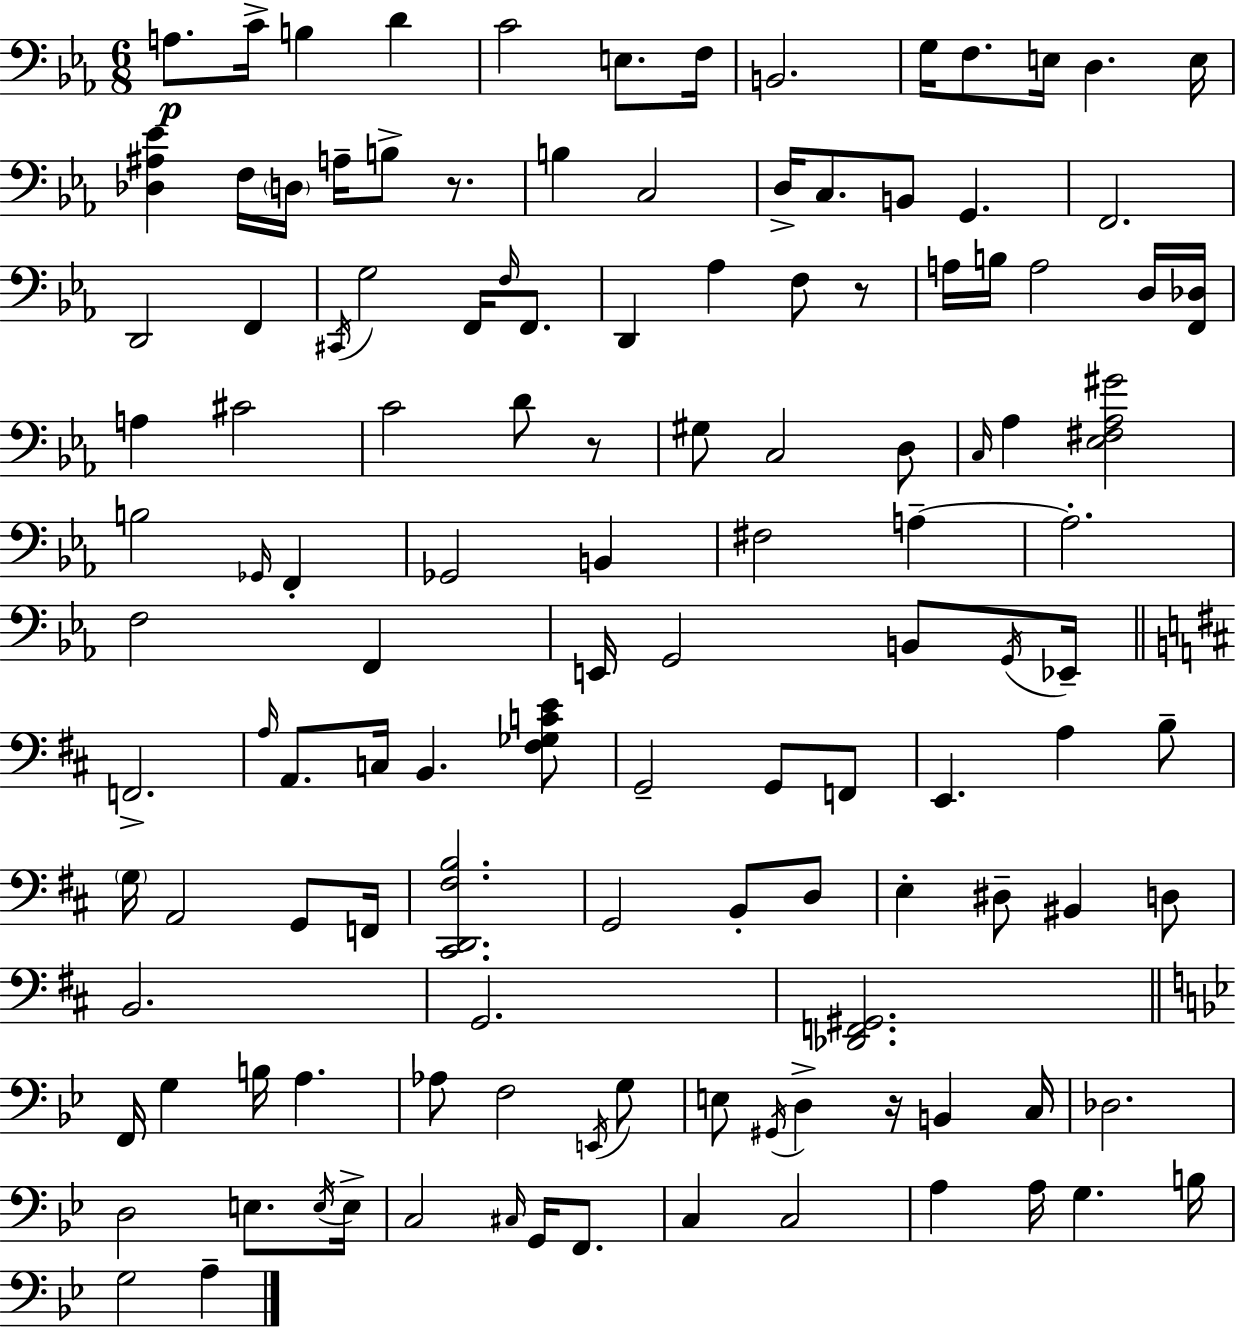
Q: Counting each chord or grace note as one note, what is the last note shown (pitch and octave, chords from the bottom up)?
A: A3